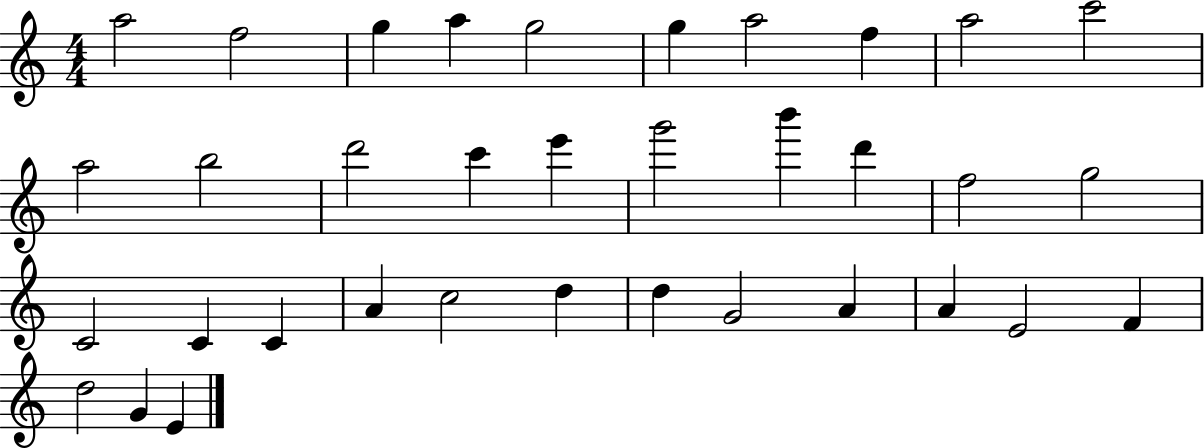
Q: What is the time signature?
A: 4/4